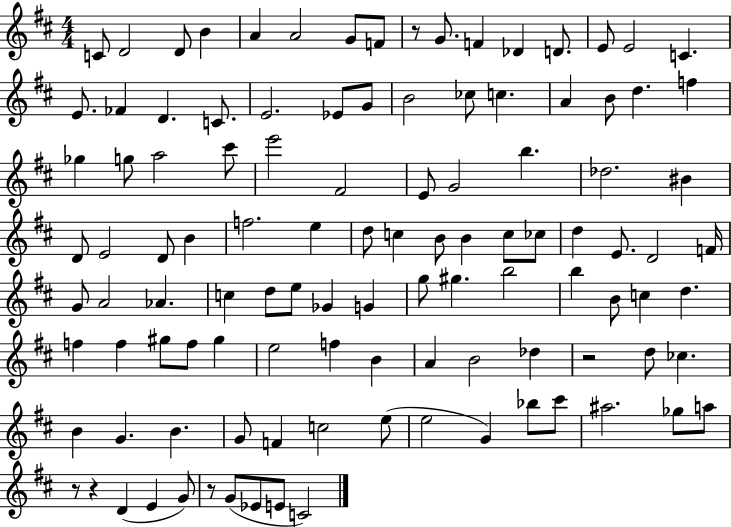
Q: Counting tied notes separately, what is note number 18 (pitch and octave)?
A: D4